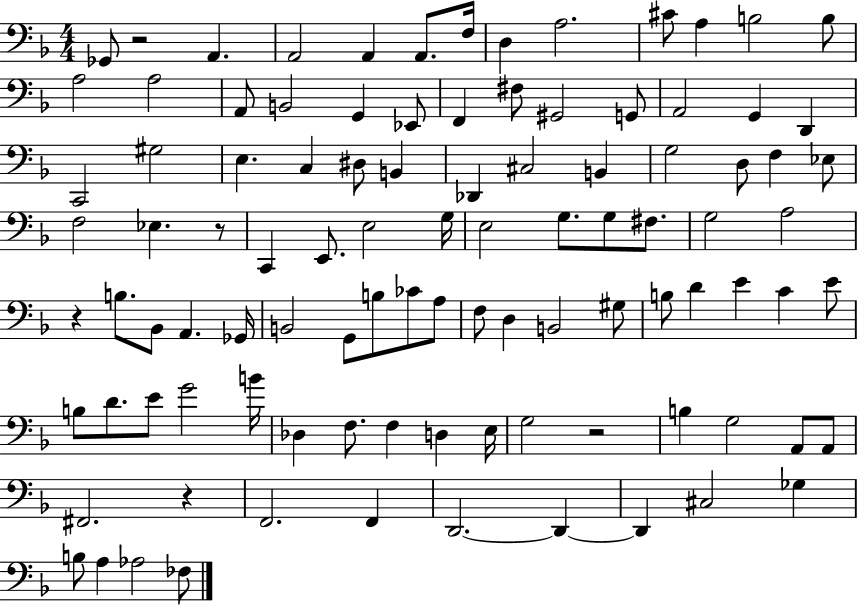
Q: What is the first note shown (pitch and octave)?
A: Gb2